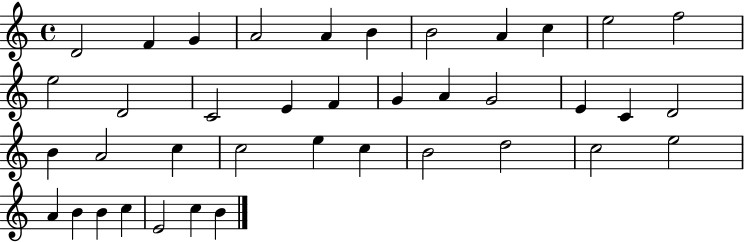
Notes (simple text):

D4/h F4/q G4/q A4/h A4/q B4/q B4/h A4/q C5/q E5/h F5/h E5/h D4/h C4/h E4/q F4/q G4/q A4/q G4/h E4/q C4/q D4/h B4/q A4/h C5/q C5/h E5/q C5/q B4/h D5/h C5/h E5/h A4/q B4/q B4/q C5/q E4/h C5/q B4/q